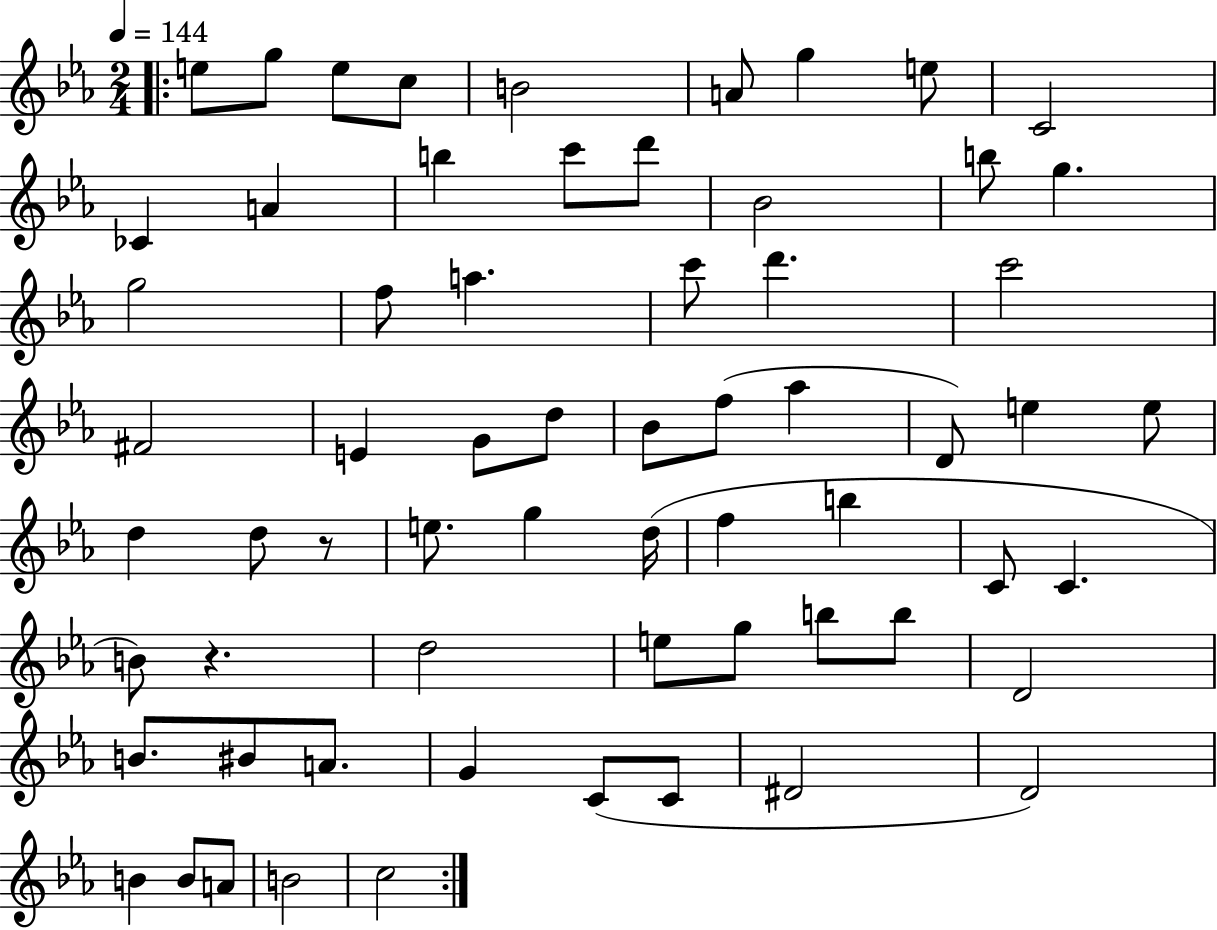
E5/e G5/e E5/e C5/e B4/h A4/e G5/q E5/e C4/h Cb4/q A4/q B5/q C6/e D6/e Bb4/h B5/e G5/q. G5/h F5/e A5/q. C6/e D6/q. C6/h F#4/h E4/q G4/e D5/e Bb4/e F5/e Ab5/q D4/e E5/q E5/e D5/q D5/e R/e E5/e. G5/q D5/s F5/q B5/q C4/e C4/q. B4/e R/q. D5/h E5/e G5/e B5/e B5/e D4/h B4/e. B#4/e A4/e. G4/q C4/e C4/e D#4/h D4/h B4/q B4/e A4/e B4/h C5/h